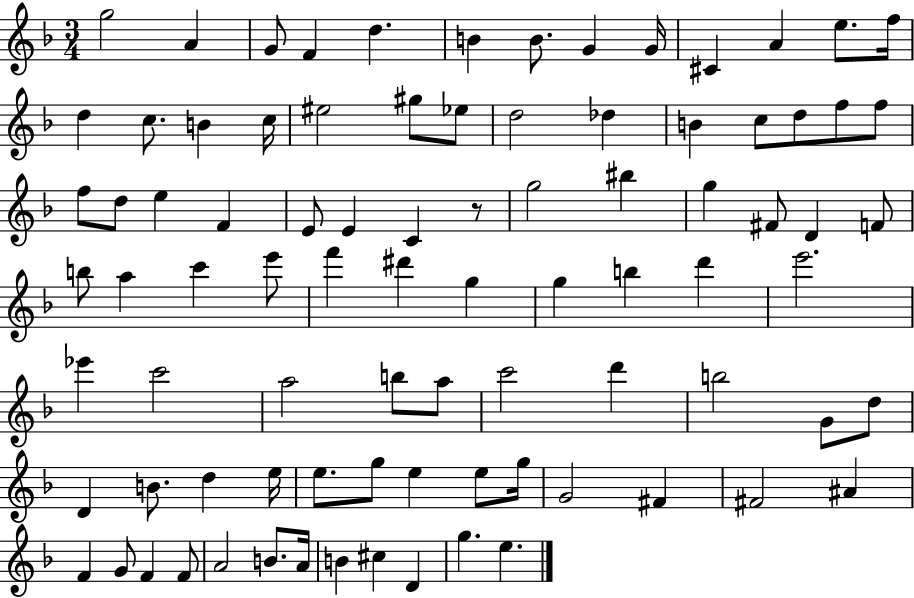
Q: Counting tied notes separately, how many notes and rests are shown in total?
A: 87